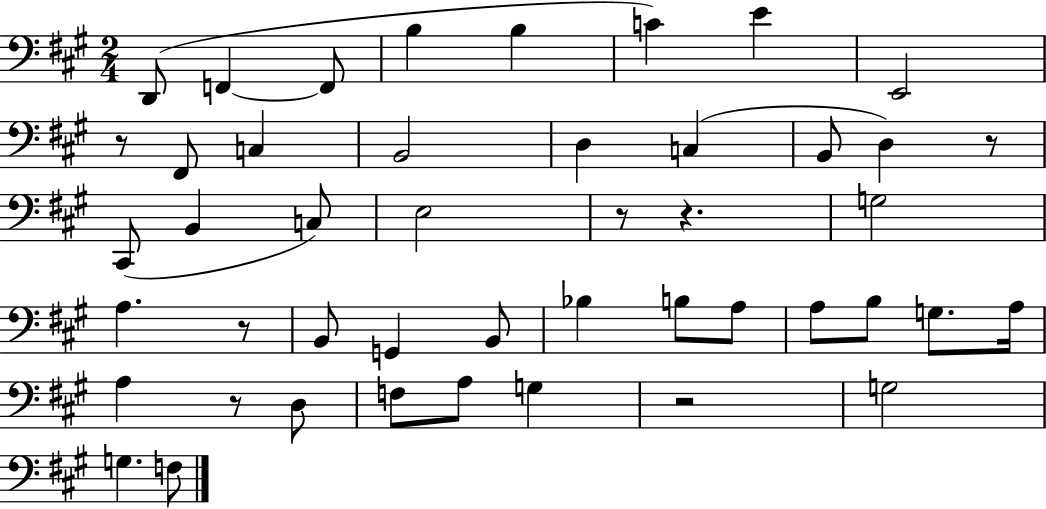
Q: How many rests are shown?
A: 7